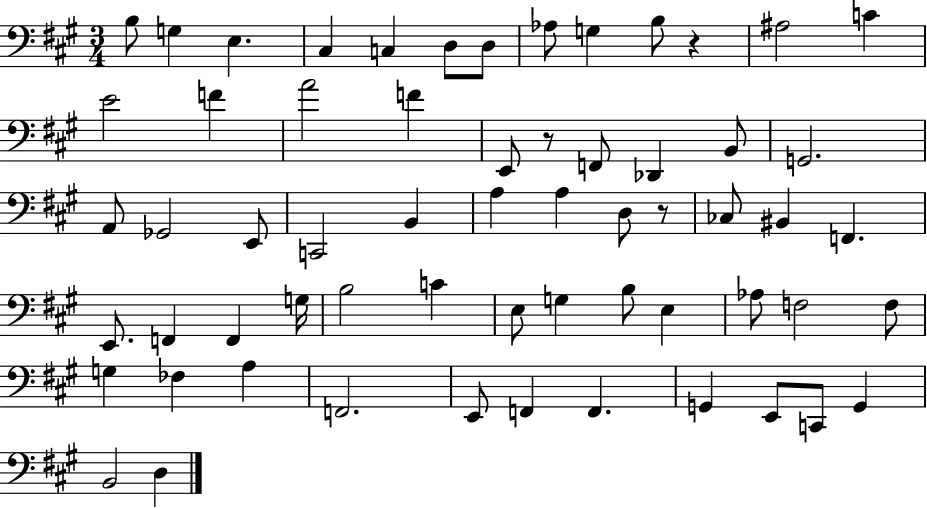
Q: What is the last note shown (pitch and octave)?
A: D3